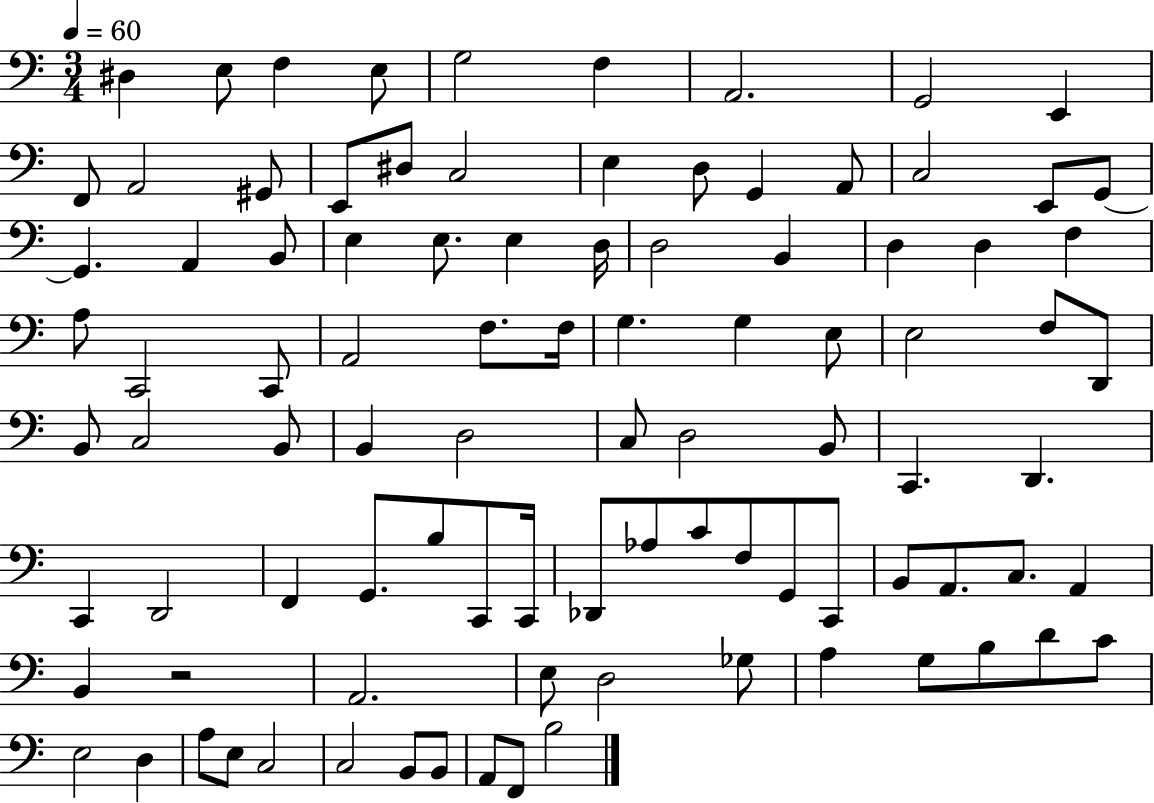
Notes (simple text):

D#3/q E3/e F3/q E3/e G3/h F3/q A2/h. G2/h E2/q F2/e A2/h G#2/e E2/e D#3/e C3/h E3/q D3/e G2/q A2/e C3/h E2/e G2/e G2/q. A2/q B2/e E3/q E3/e. E3/q D3/s D3/h B2/q D3/q D3/q F3/q A3/e C2/h C2/e A2/h F3/e. F3/s G3/q. G3/q E3/e E3/h F3/e D2/e B2/e C3/h B2/e B2/q D3/h C3/e D3/h B2/e C2/q. D2/q. C2/q D2/h F2/q G2/e. B3/e C2/e C2/s Db2/e Ab3/e C4/e F3/e G2/e C2/e B2/e A2/e. C3/e. A2/q B2/q R/h A2/h. E3/e D3/h Gb3/e A3/q G3/e B3/e D4/e C4/e E3/h D3/q A3/e E3/e C3/h C3/h B2/e B2/e A2/e F2/e B3/h